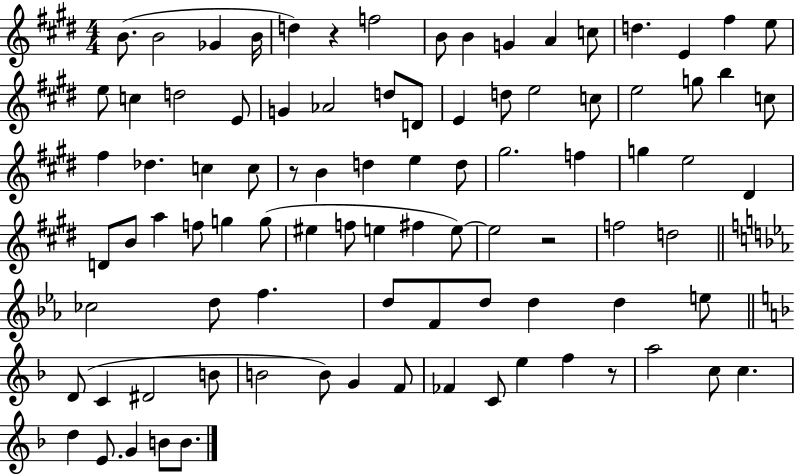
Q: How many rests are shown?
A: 4